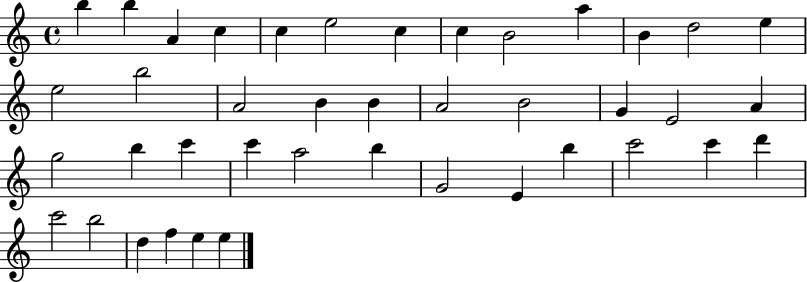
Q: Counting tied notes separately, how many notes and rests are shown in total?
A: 41